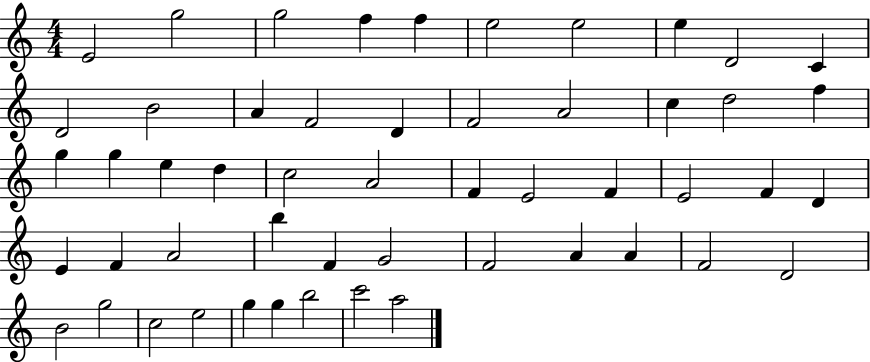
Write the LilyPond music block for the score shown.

{
  \clef treble
  \numericTimeSignature
  \time 4/4
  \key c \major
  e'2 g''2 | g''2 f''4 f''4 | e''2 e''2 | e''4 d'2 c'4 | \break d'2 b'2 | a'4 f'2 d'4 | f'2 a'2 | c''4 d''2 f''4 | \break g''4 g''4 e''4 d''4 | c''2 a'2 | f'4 e'2 f'4 | e'2 f'4 d'4 | \break e'4 f'4 a'2 | b''4 f'4 g'2 | f'2 a'4 a'4 | f'2 d'2 | \break b'2 g''2 | c''2 e''2 | g''4 g''4 b''2 | c'''2 a''2 | \break \bar "|."
}